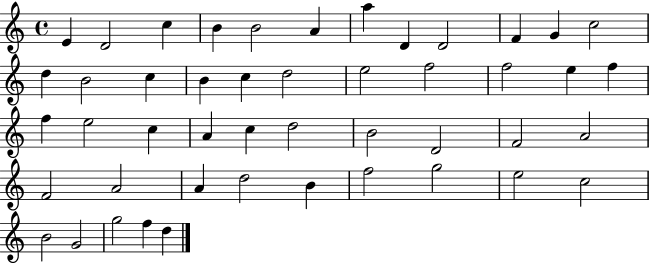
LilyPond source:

{
  \clef treble
  \time 4/4
  \defaultTimeSignature
  \key c \major
  e'4 d'2 c''4 | b'4 b'2 a'4 | a''4 d'4 d'2 | f'4 g'4 c''2 | \break d''4 b'2 c''4 | b'4 c''4 d''2 | e''2 f''2 | f''2 e''4 f''4 | \break f''4 e''2 c''4 | a'4 c''4 d''2 | b'2 d'2 | f'2 a'2 | \break f'2 a'2 | a'4 d''2 b'4 | f''2 g''2 | e''2 c''2 | \break b'2 g'2 | g''2 f''4 d''4 | \bar "|."
}